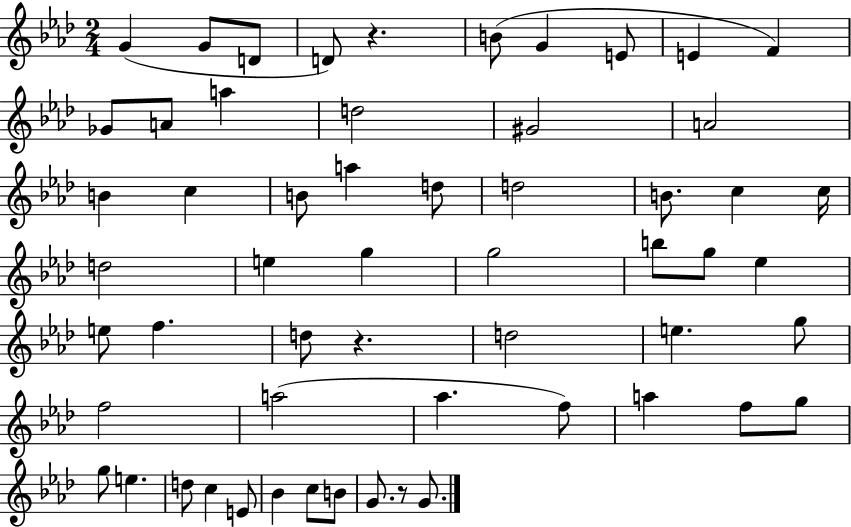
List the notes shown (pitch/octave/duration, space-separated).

G4/q G4/e D4/e D4/e R/q. B4/e G4/q E4/e E4/q F4/q Gb4/e A4/e A5/q D5/h G#4/h A4/h B4/q C5/q B4/e A5/q D5/e D5/h B4/e. C5/q C5/s D5/h E5/q G5/q G5/h B5/e G5/e Eb5/q E5/e F5/q. D5/e R/q. D5/h E5/q. G5/e F5/h A5/h Ab5/q. F5/e A5/q F5/e G5/e G5/e E5/q. D5/e C5/q E4/e Bb4/q C5/e B4/e G4/e. R/e G4/e.